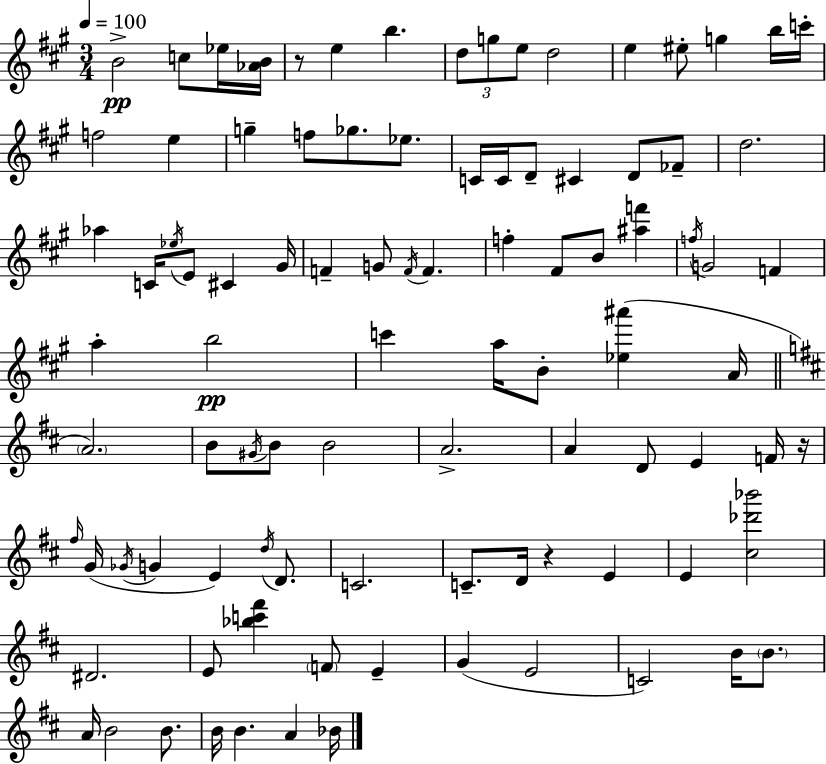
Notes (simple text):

B4/h C5/e Eb5/s [Ab4,B4]/s R/e E5/q B5/q. 3(D5/e G5/e E5/e) D5/h E5/q E#5/e G5/q B5/s C6/s F5/h E5/q G5/q F5/e Gb5/e. Eb5/e. C4/s C4/s D4/e C#4/q D4/e Fb4/e D5/h. Ab5/q C4/s {Eb5/s} E4/e C#4/q G#4/s F4/q G4/e {F4/s} F4/q. F5/q F#4/e B4/e [A#5,F6]/q {F5/s} G4/h F4/q A5/q B5/h C6/q A5/s B4/e [Eb5,A#6]/q A4/s A4/h. B4/e {G#4/s} B4/e B4/h A4/h. A4/q D4/e E4/q F4/s R/s {F#5/s} G4/s {Gb4/s} G4/q E4/q {D5/s} D4/e. C4/h. C4/e. D4/s R/q E4/q E4/q [C#5,Db6,Bb6]/h D#4/h. E4/e [Bb5,C6,F#6]/q F4/e E4/q G4/q E4/h C4/h B4/s B4/e. A4/s B4/h B4/e. B4/s B4/q. A4/q Bb4/s